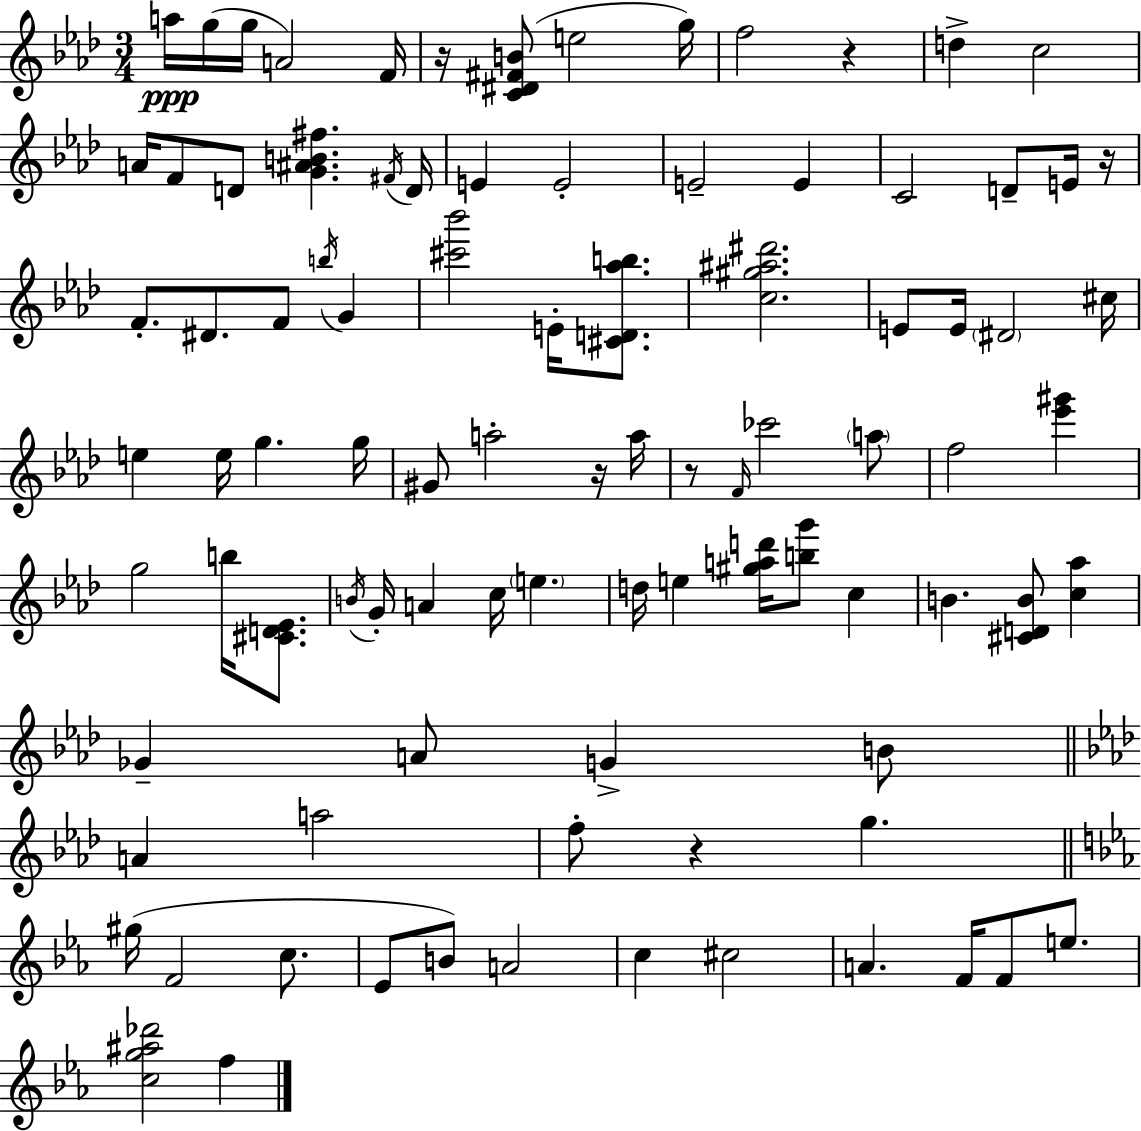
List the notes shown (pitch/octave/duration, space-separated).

A5/s G5/s G5/s A4/h F4/s R/s [C4,D#4,F#4,B4]/e E5/h G5/s F5/h R/q D5/q C5/h A4/s F4/e D4/e [G4,A#4,B4,F#5]/q. {F#4/s} D4/s E4/q E4/h E4/h E4/q C4/h D4/e E4/s R/s F4/e. D#4/e. F4/e {B5/s} G4/q [C#6,Bb6]/h E4/s [C#4,D4,Ab5,B5]/e. [C5,G#5,A#5,D#6]/h. E4/e E4/s D#4/h C#5/s E5/q E5/s G5/q. G5/s G#4/e A5/h R/s A5/s R/e {F4/s} Cb6/h A5/e F5/h [Eb6,G#6]/q G5/h B5/s [C#4,D4,Eb4]/e. {B4/s} G4/s A4/q C5/s E5/q. D5/s E5/q [G#5,A5,D6]/s [B5,G6]/e C5/q B4/q. [C#4,D4,B4]/e [C5,Ab5]/q Gb4/q A4/e G4/q B4/e A4/q A5/h F5/e R/q G5/q. G#5/s F4/h C5/e. Eb4/e B4/e A4/h C5/q C#5/h A4/q. F4/s F4/e E5/e. [C5,G5,A#5,Db6]/h F5/q